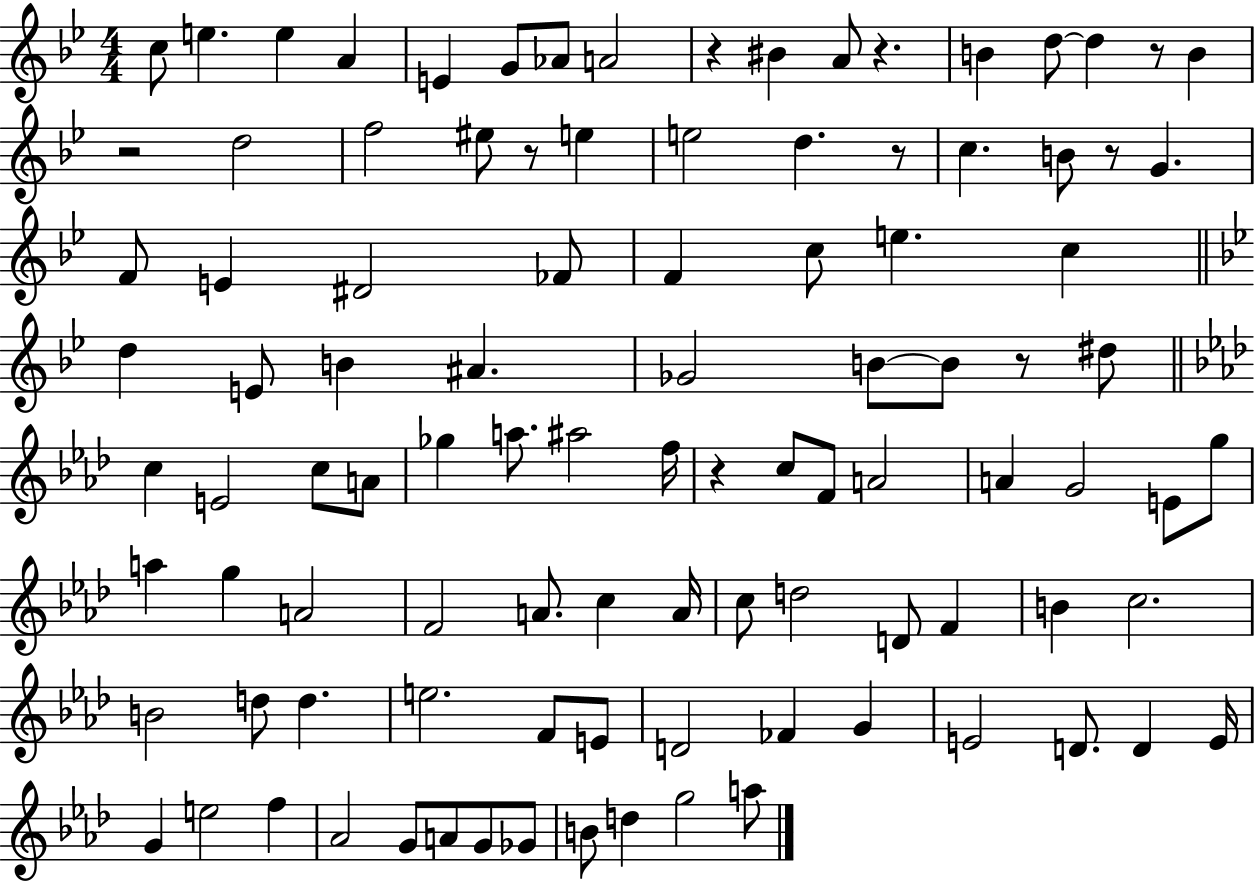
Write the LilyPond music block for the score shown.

{
  \clef treble
  \numericTimeSignature
  \time 4/4
  \key bes \major
  c''8 e''4. e''4 a'4 | e'4 g'8 aes'8 a'2 | r4 bis'4 a'8 r4. | b'4 d''8~ d''4 r8 b'4 | \break r2 d''2 | f''2 eis''8 r8 e''4 | e''2 d''4. r8 | c''4. b'8 r8 g'4. | \break f'8 e'4 dis'2 fes'8 | f'4 c''8 e''4. c''4 | \bar "||" \break \key bes \major d''4 e'8 b'4 ais'4. | ges'2 b'8~ b'8 r8 dis''8 | \bar "||" \break \key aes \major c''4 e'2 c''8 a'8 | ges''4 a''8. ais''2 f''16 | r4 c''8 f'8 a'2 | a'4 g'2 e'8 g''8 | \break a''4 g''4 a'2 | f'2 a'8. c''4 a'16 | c''8 d''2 d'8 f'4 | b'4 c''2. | \break b'2 d''8 d''4. | e''2. f'8 e'8 | d'2 fes'4 g'4 | e'2 d'8. d'4 e'16 | \break g'4 e''2 f''4 | aes'2 g'8 a'8 g'8 ges'8 | b'8 d''4 g''2 a''8 | \bar "|."
}